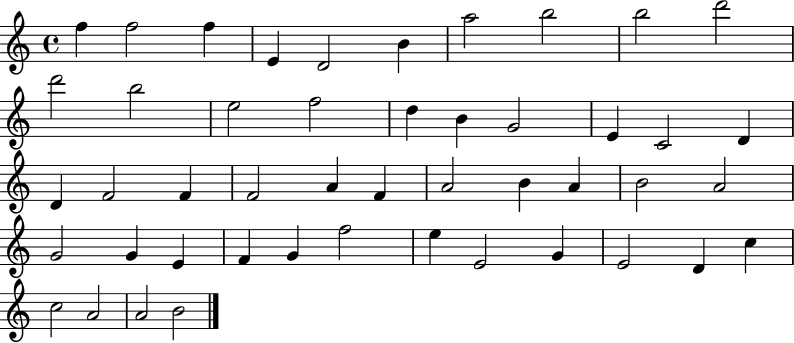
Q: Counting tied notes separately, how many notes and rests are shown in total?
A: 47